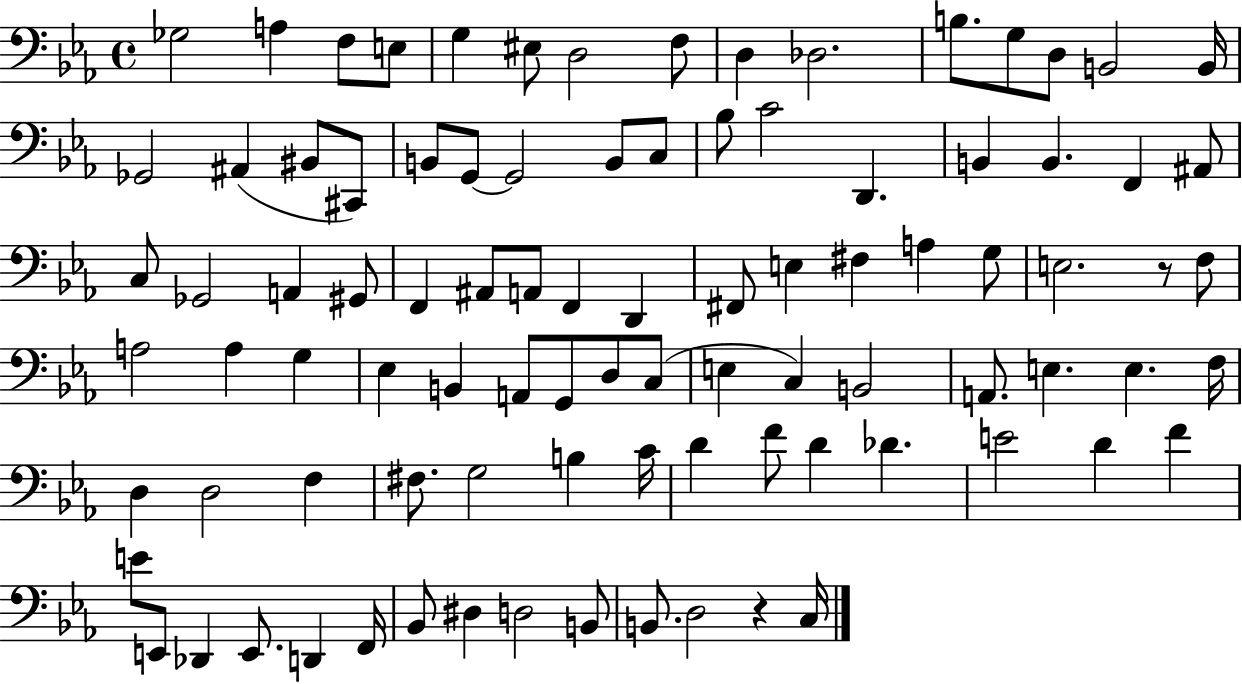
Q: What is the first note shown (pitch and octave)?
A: Gb3